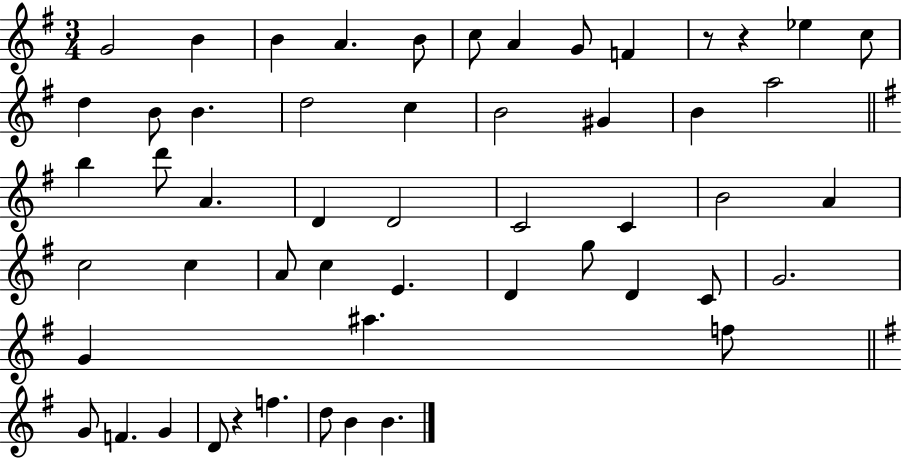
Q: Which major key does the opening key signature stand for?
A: G major